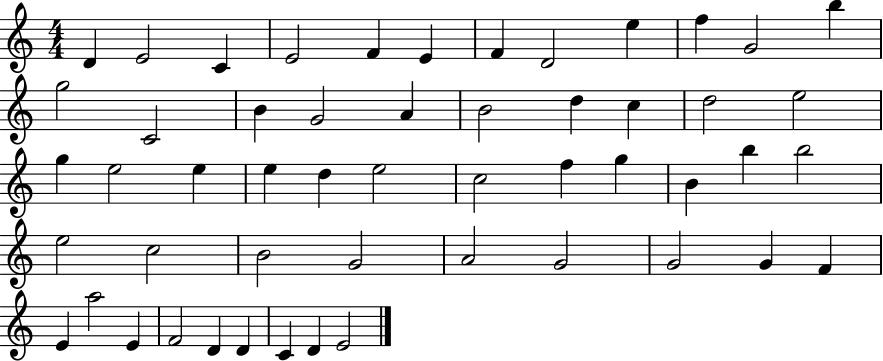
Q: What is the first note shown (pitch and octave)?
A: D4